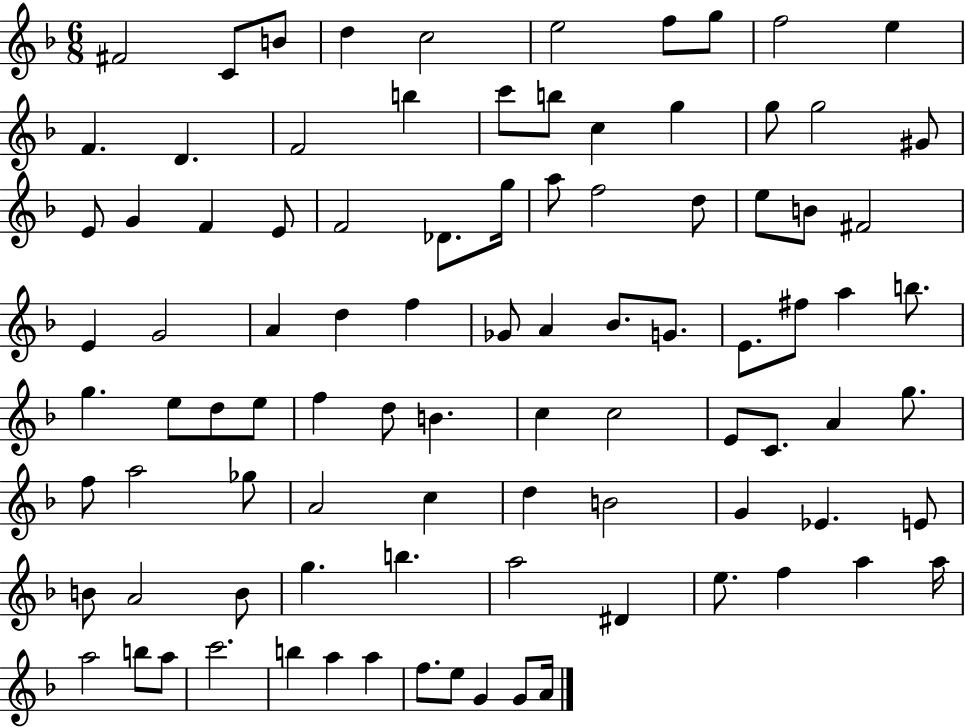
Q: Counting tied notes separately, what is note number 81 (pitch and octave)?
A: A5